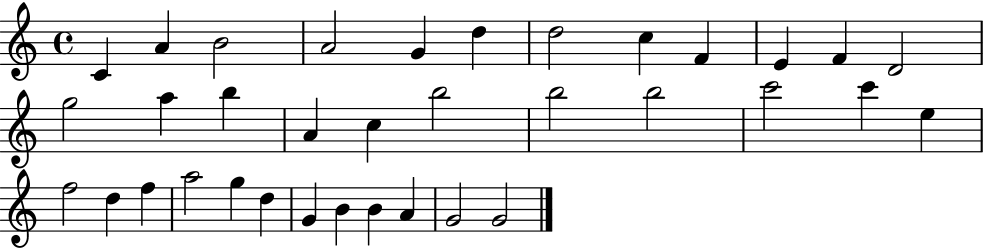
X:1
T:
M:C
L:1/8
K:C
C2 A2 B4 | A4 G2 d2 | d4 c2 F2 | E2 F2 D4 |
g4 a2 b2 | A2 c2 b4 | b4 b4 | c'4 c'2 e2 |
f4 d2 f2 | a4 g2 d2 | G2 B2 B2 A2 | G4 G4 |]